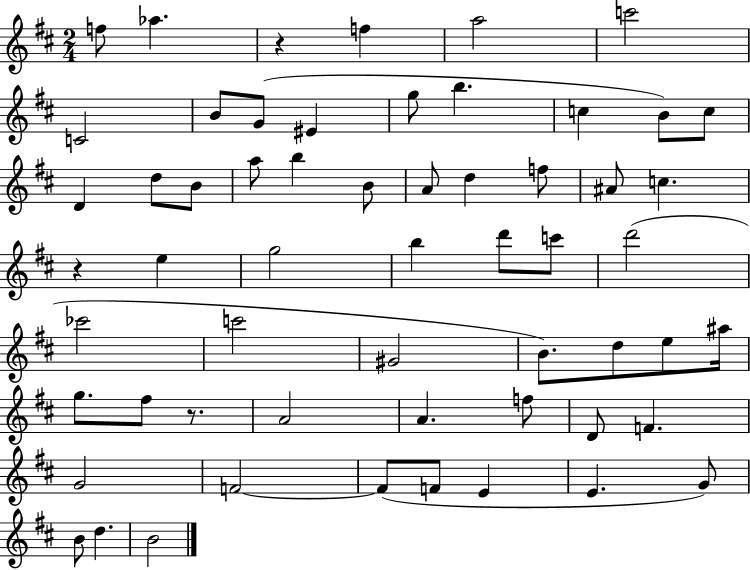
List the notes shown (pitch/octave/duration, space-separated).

F5/e Ab5/q. R/q F5/q A5/h C6/h C4/h B4/e G4/e E#4/q G5/e B5/q. C5/q B4/e C5/e D4/q D5/e B4/e A5/e B5/q B4/e A4/e D5/q F5/e A#4/e C5/q. R/q E5/q G5/h B5/q D6/e C6/e D6/h Cb6/h C6/h G#4/h B4/e. D5/e E5/e A#5/s G5/e. F#5/e R/e. A4/h A4/q. F5/e D4/e F4/q. G4/h F4/h F4/e F4/e E4/q E4/q. G4/e B4/e D5/q. B4/h